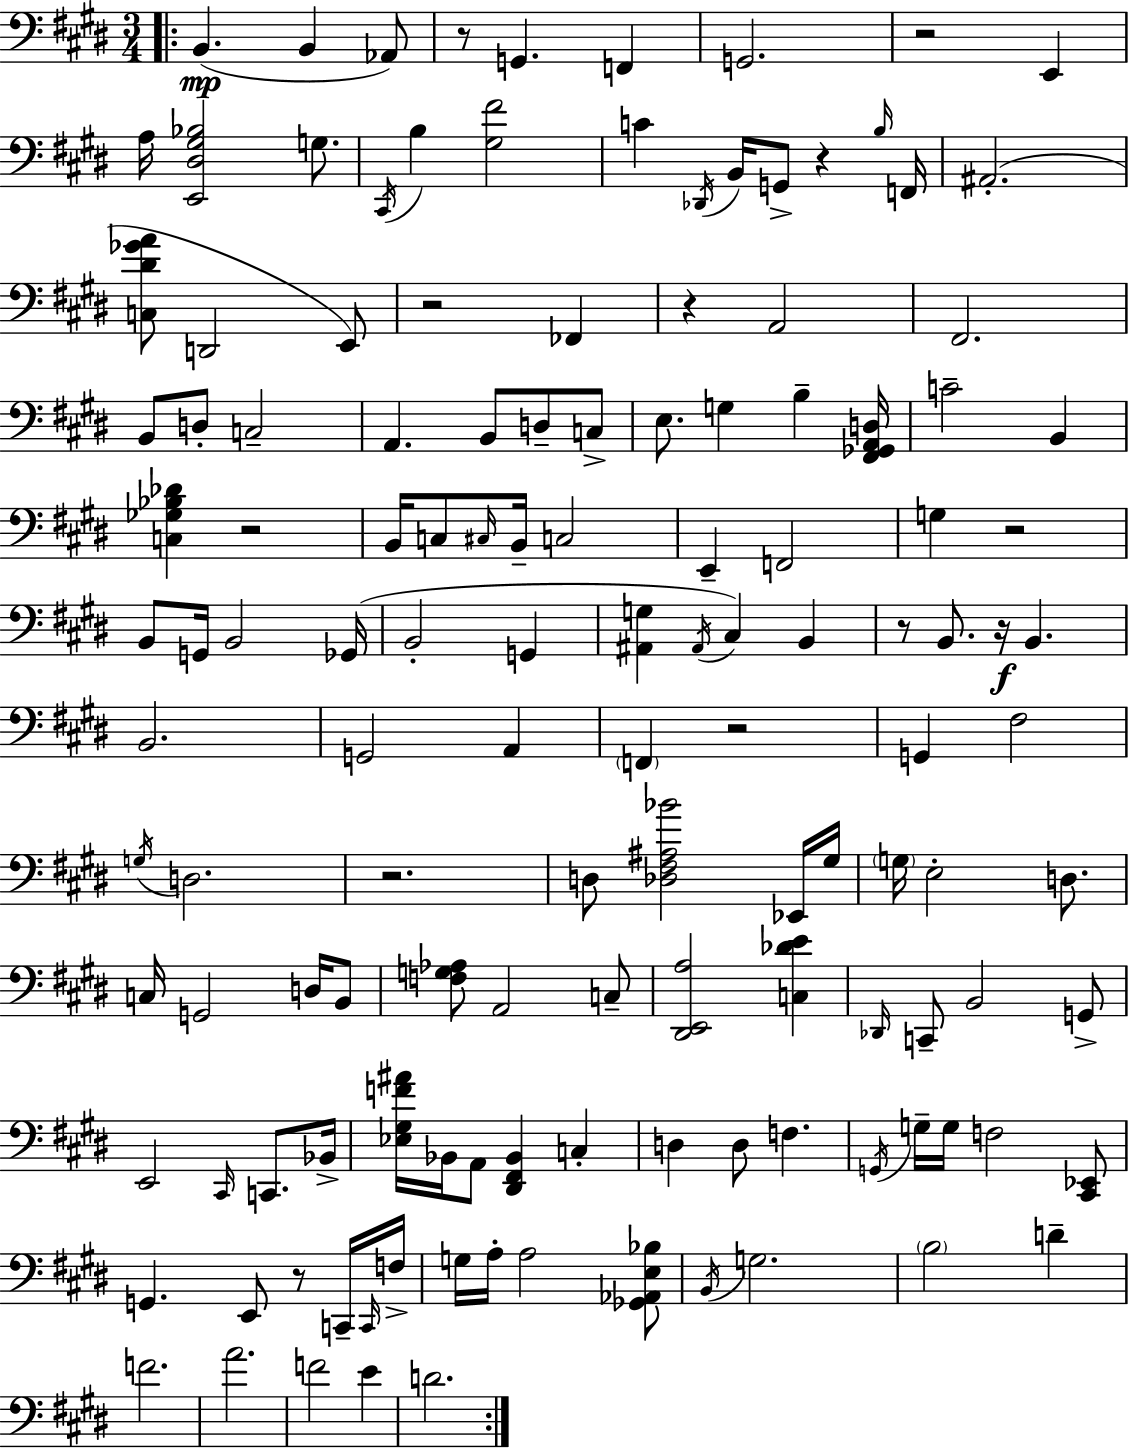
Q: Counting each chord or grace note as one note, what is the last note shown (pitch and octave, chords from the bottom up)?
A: D4